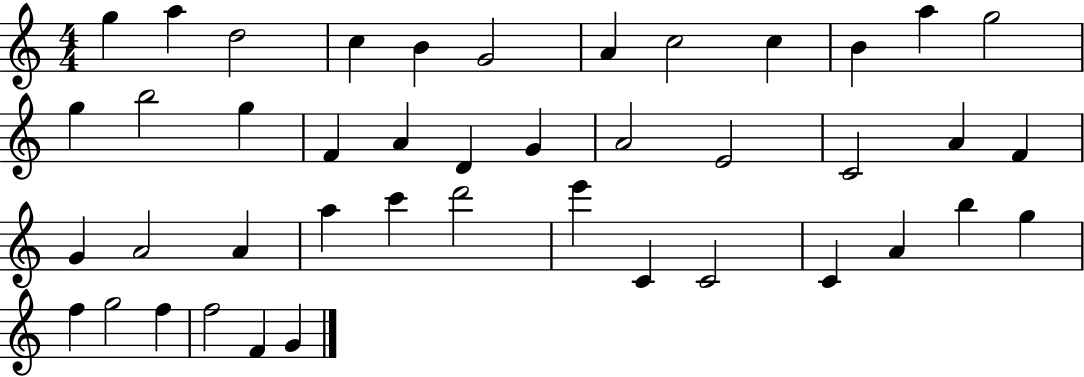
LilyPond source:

{
  \clef treble
  \numericTimeSignature
  \time 4/4
  \key c \major
  g''4 a''4 d''2 | c''4 b'4 g'2 | a'4 c''2 c''4 | b'4 a''4 g''2 | \break g''4 b''2 g''4 | f'4 a'4 d'4 g'4 | a'2 e'2 | c'2 a'4 f'4 | \break g'4 a'2 a'4 | a''4 c'''4 d'''2 | e'''4 c'4 c'2 | c'4 a'4 b''4 g''4 | \break f''4 g''2 f''4 | f''2 f'4 g'4 | \bar "|."
}